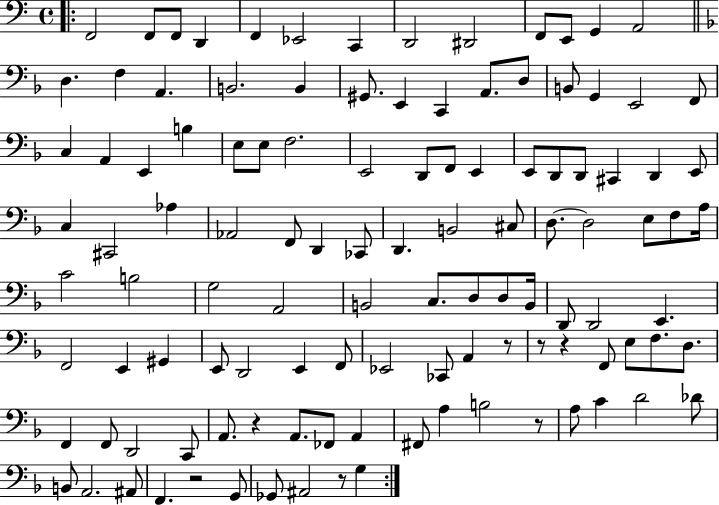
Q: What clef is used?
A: bass